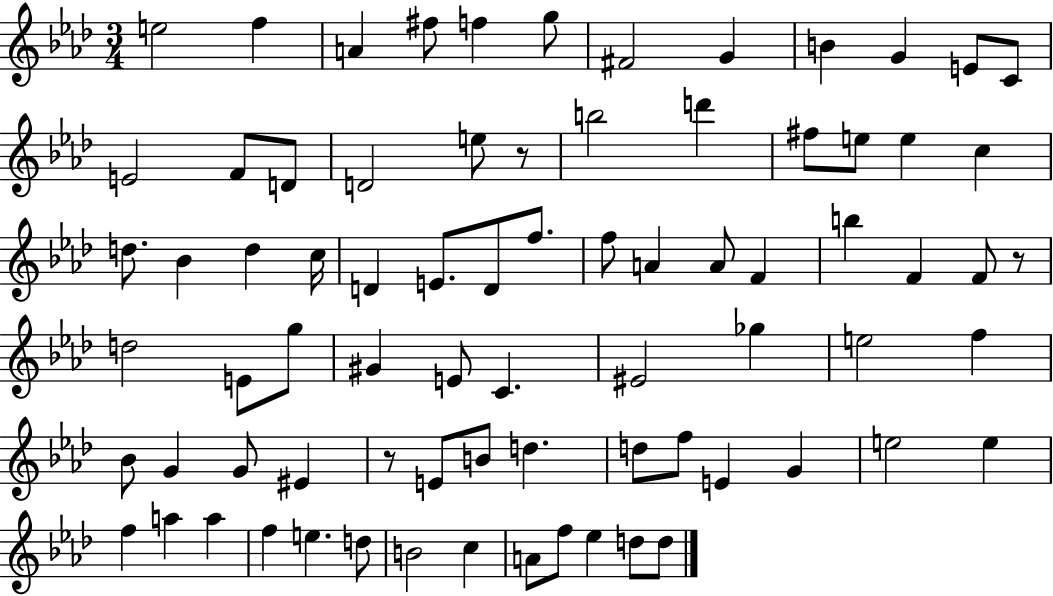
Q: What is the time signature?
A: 3/4